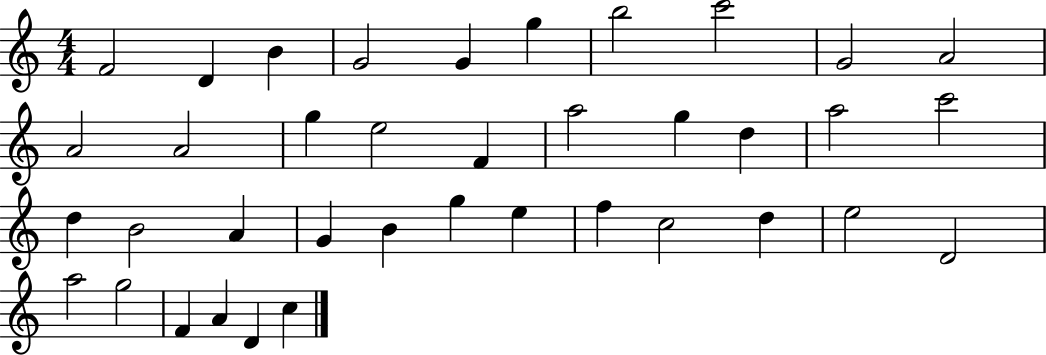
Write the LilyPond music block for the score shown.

{
  \clef treble
  \numericTimeSignature
  \time 4/4
  \key c \major
  f'2 d'4 b'4 | g'2 g'4 g''4 | b''2 c'''2 | g'2 a'2 | \break a'2 a'2 | g''4 e''2 f'4 | a''2 g''4 d''4 | a''2 c'''2 | \break d''4 b'2 a'4 | g'4 b'4 g''4 e''4 | f''4 c''2 d''4 | e''2 d'2 | \break a''2 g''2 | f'4 a'4 d'4 c''4 | \bar "|."
}